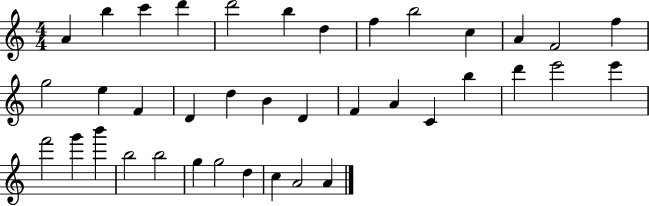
{
  \clef treble
  \numericTimeSignature
  \time 4/4
  \key c \major
  a'4 b''4 c'''4 d'''4 | d'''2 b''4 d''4 | f''4 b''2 c''4 | a'4 f'2 f''4 | \break g''2 e''4 f'4 | d'4 d''4 b'4 d'4 | f'4 a'4 c'4 b''4 | d'''4 e'''2 e'''4 | \break f'''2 g'''4 b'''4 | b''2 b''2 | g''4 g''2 d''4 | c''4 a'2 a'4 | \break \bar "|."
}